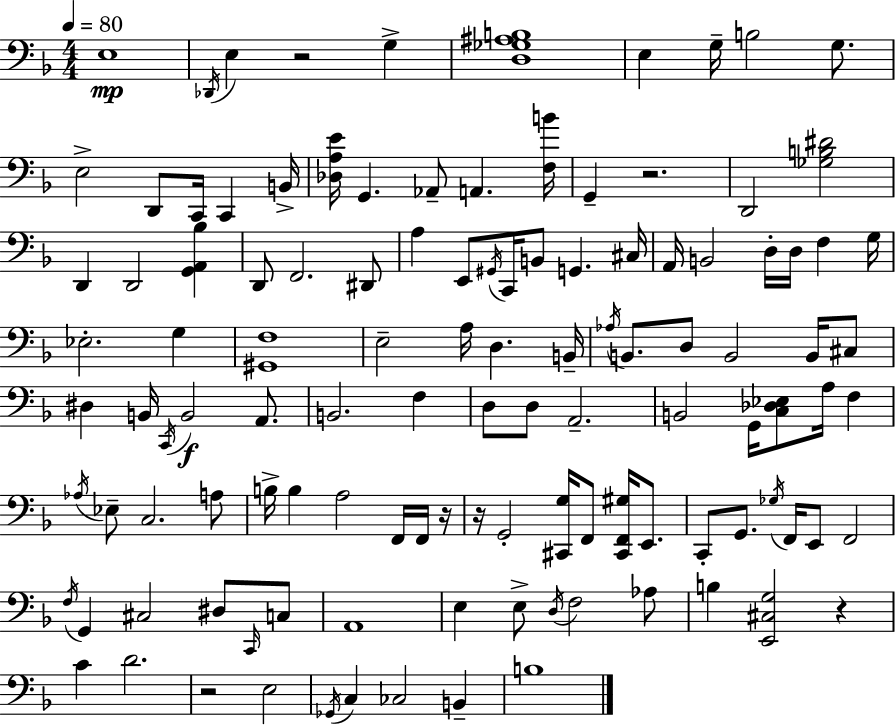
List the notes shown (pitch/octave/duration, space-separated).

E3/w {Db2/s} E3/q R/h G3/q [D3,Gb3,A#3,B3]/w E3/q G3/s B3/h G3/e. E3/h D2/e C2/s C2/q B2/s [Db3,A3,E4]/s G2/q. Ab2/e A2/q. [F3,B4]/s G2/q R/h. D2/h [Gb3,B3,D#4]/h D2/q D2/h [G2,A2,Bb3]/q D2/e F2/h. D#2/e A3/q E2/e {G#2/s} C2/s B2/e G2/q. C#3/s A2/s B2/h D3/s D3/s F3/q G3/s Eb3/h. G3/q [G#2,F3]/w E3/h A3/s D3/q. B2/s {Ab3/s} B2/e. D3/e B2/h B2/s C#3/e D#3/q B2/s {C2/s} B2/h A2/e. B2/h. F3/q D3/e D3/e A2/h. B2/h G2/s [C3,Db3,Eb3]/e A3/s F3/q {Ab3/s} Eb3/e C3/h. A3/e B3/s B3/q A3/h F2/s F2/s R/s R/s G2/h [C#2,G3]/s F2/e [C#2,F2,G#3]/s E2/e. C2/e G2/e. {Gb3/s} F2/s E2/e F2/h {F3/s} G2/q C#3/h D#3/e {C2/s} C3/e A2/w E3/q E3/e {D3/s} F3/h Ab3/e B3/q [E2,C#3,G3]/h R/q C4/q D4/h. R/h E3/h {Gb2/s} C3/q Cb3/h B2/q B3/w